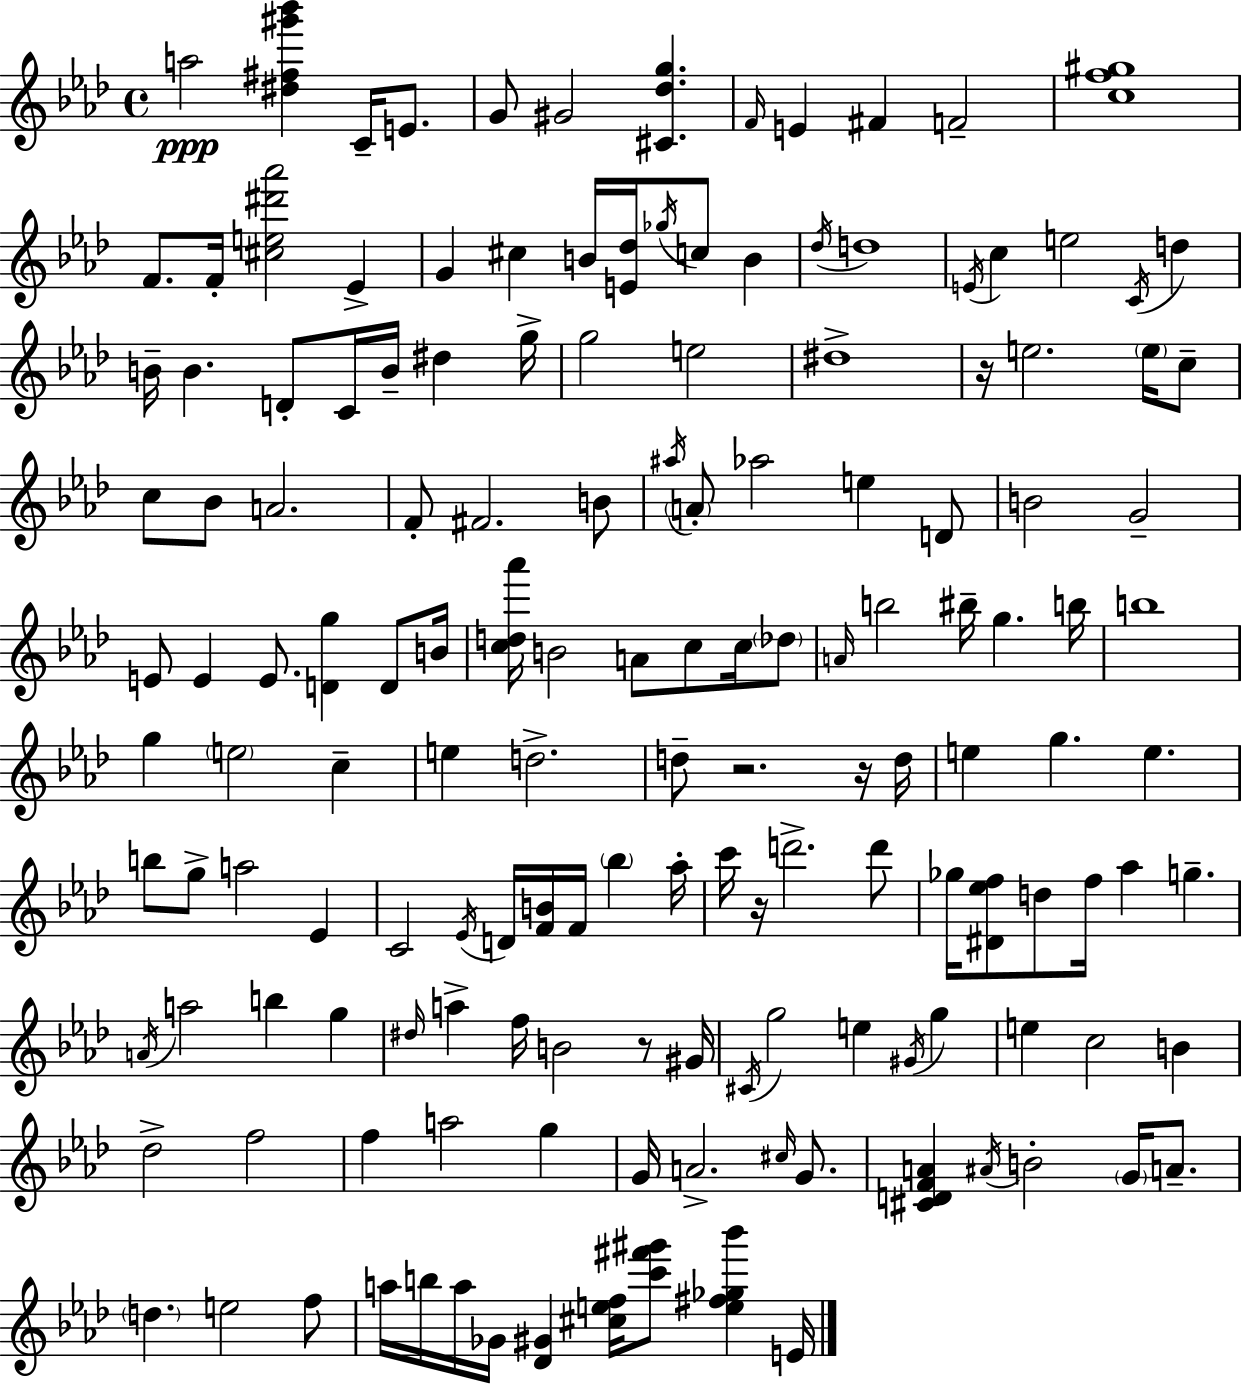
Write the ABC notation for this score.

X:1
T:
M:C
L:1/8
K:Ab
!ppp!=a4 [^d^f^g'b']2 !tenuto!C/2 =E3/2 | G ^G4 [^Cd=g]3 | {F/2} =E2 ^F2 !tenuto!=F4 | [cf^g]8 |
F3/2 .F/2 [^c=e^d'a']4 !accent!_E2 | G2 ^c2 =B/2 [=Ed]/2 {/_g/2} =c =B2 | {/d/2} =d8 | {/=E/2} c2 =e4 {/C/2} =d2 |
!tenuto!=B/2 =B3 .=D C/2 !tenuto!=B/2 ^d2 !accent!g/2 | g4 =e4 | !accent!^d8 | z/2 =e6 =e/2 !tenuto!c |
c B =A6 | .F ^F6 =B | {/^a/2} .=A _a4 =e2 =D | =B4 !tenuto!G4 |
=E =E2 =E3/2 [=Dg]2 =D =B/2 | [c=da']/2 =B4 =A c c/2 _d | {=A/2} =b4 !tenuto!^b/2 g3 =b/2 | =b8 |
g2 =e4 !tenuto!c2 | =e2 !accent!=d6 | !tenuto!=d z6 z/2 =d/2 | =e2 g3 =e3 |
=b !accent!g =a4 E2 | C4 {/E/2} =D/2 [F=B]/2 F/2 _b2 .a/2 | c'/2 z/2 !accent!=d'6 =d' | _g/2 [^Def] =d f/2 a2 !tenuto!=g3 |
{/=A/2} =a4 =b2 g2 | {^d/2} !accent!=a2 f/2 =B4 z ^G/2 | {/^C/2} g4 =e2 {/^G/2} =g2 | =e2 c4 =B2 |
!accent!d4 f4 | f2 =a4 g2 | G/2 !accent!=A6 {^c/2} G3/2 | [^C=DF=A]2 {/^A/2} .=B4 G/2 !tenuto!=A3/2 |
=d3 =e4 f | =a/2 =b/2 =a/2 _G/2 [D^G]2 [^c=ef]/2 [=c'^f'^g'] [=e^f_g_b']2 =E/2 |]